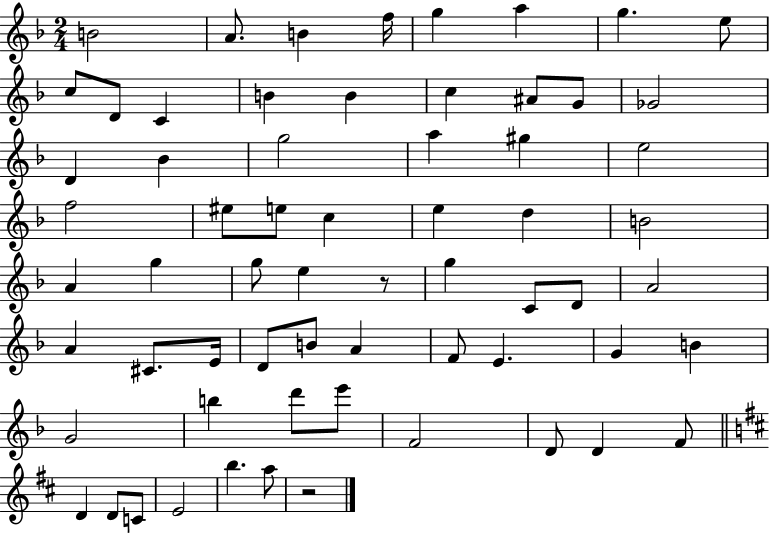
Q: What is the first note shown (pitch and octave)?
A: B4